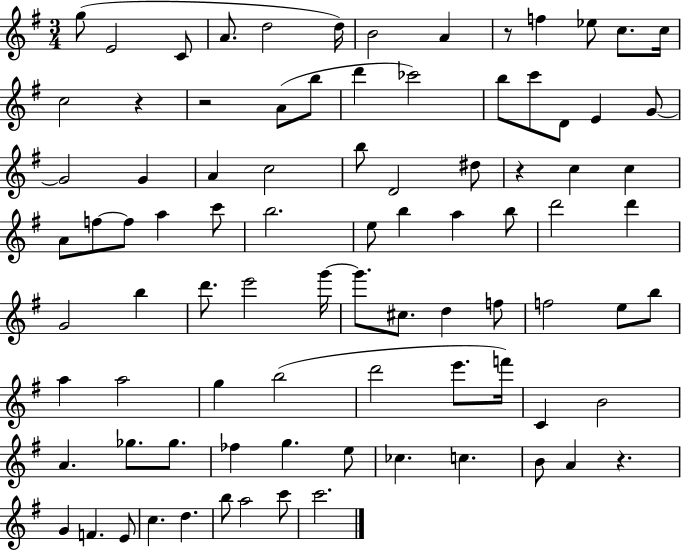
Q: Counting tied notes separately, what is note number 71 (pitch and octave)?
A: Cb5